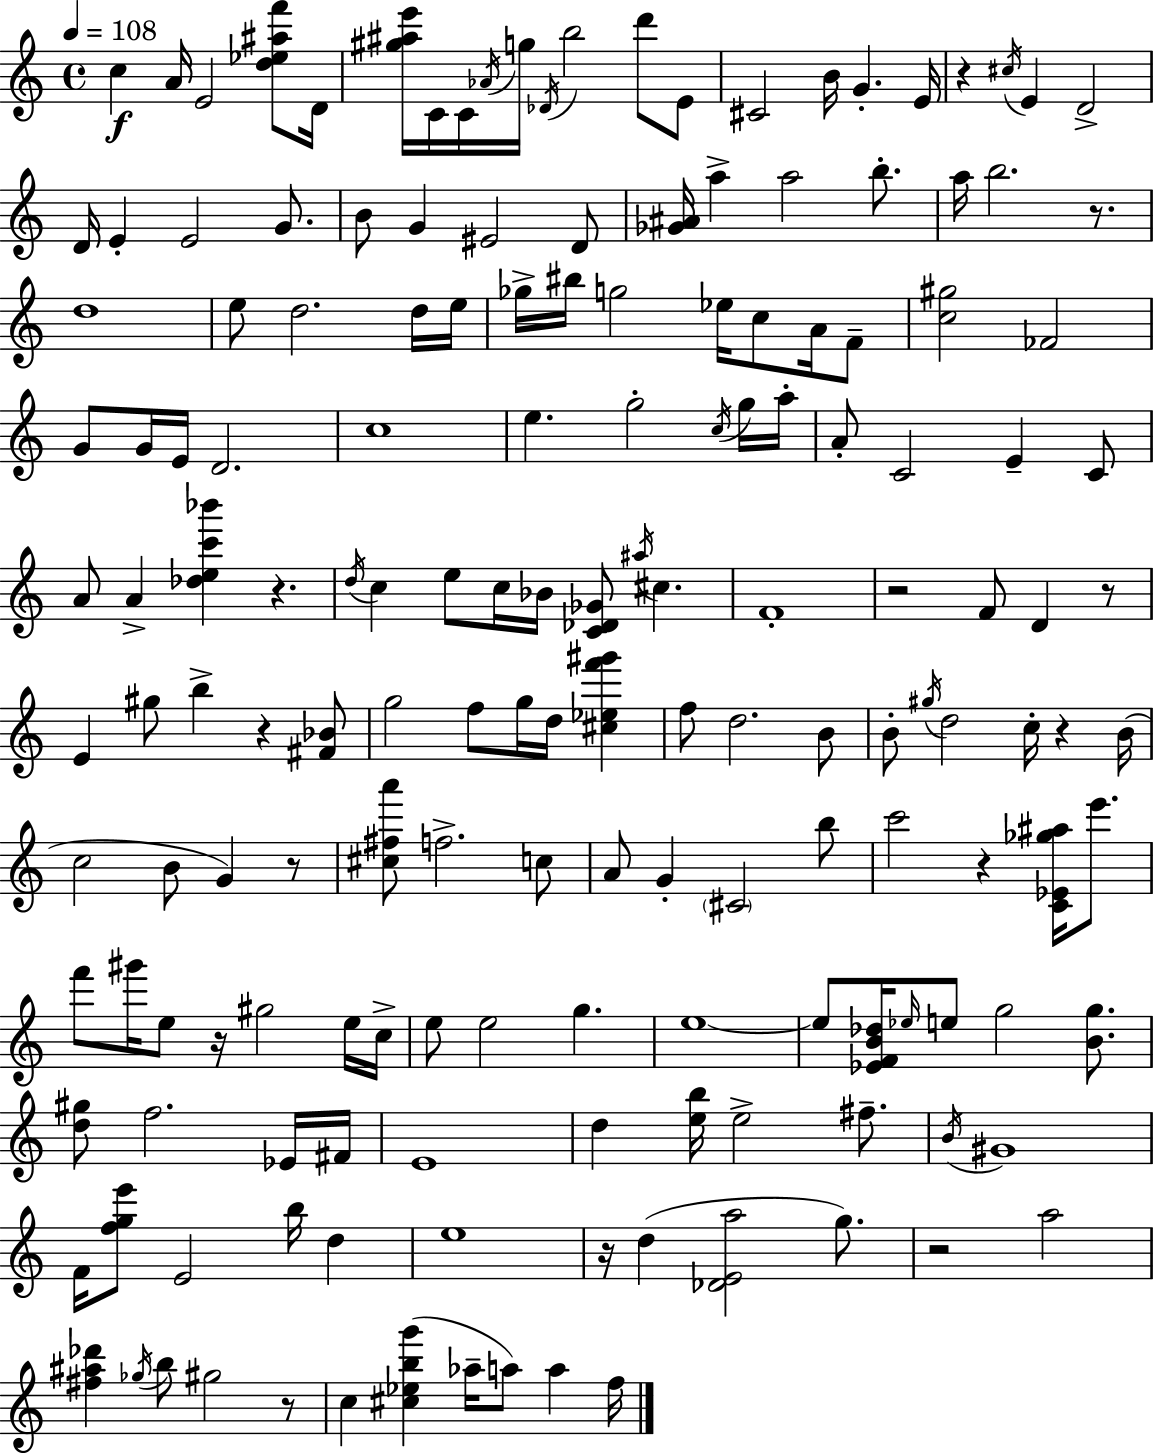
C5/q A4/s E4/h [D5,Eb5,A#5,F6]/e D4/s [G#5,A#5,E6]/s C4/s C4/s {Ab4/s} G5/s {Db4/s} B5/h D6/e E4/e C#4/h B4/s G4/q. E4/s R/q {C#5/s} E4/q D4/h D4/s E4/q E4/h G4/e. B4/e G4/q E#4/h D4/e [Gb4,A#4]/s A5/q A5/h B5/e. A5/s B5/h. R/e. D5/w E5/e D5/h. D5/s E5/s Gb5/s B#5/s G5/h Eb5/s C5/e A4/s F4/e [C5,G#5]/h Fb4/h G4/e G4/s E4/s D4/h. C5/w E5/q. G5/h {C5/s} G5/s A5/s A4/e C4/h E4/q C4/e A4/e A4/q [Db5,E5,C6,Bb6]/q R/q. {D5/s} C5/q E5/e C5/s Bb4/s [C4,Db4,Gb4]/e {A#5/s} C#5/q. F4/w R/h F4/e D4/q R/e E4/q G#5/e B5/q R/q [F#4,Bb4]/e G5/h F5/e G5/s D5/s [C#5,Eb5,F6,G#6]/q F5/e D5/h. B4/e B4/e {G#5/s} D5/h C5/s R/q B4/s C5/h B4/e G4/q R/e [C#5,F#5,A6]/e F5/h. C5/e A4/e G4/q C#4/h B5/e C6/h R/q [C4,Eb4,Gb5,A#5]/s E6/e. F6/e G#6/s E5/e R/s G#5/h E5/s C5/s E5/e E5/h G5/q. E5/w E5/e [Eb4,F4,B4,Db5]/s {Eb5/s} E5/e G5/h [B4,G5]/e. [D5,G#5]/e F5/h. Eb4/s F#4/s E4/w D5/q [E5,B5]/s E5/h F#5/e. {B4/s} G#4/w F4/s [F5,G5,E6]/e E4/h B5/s D5/q E5/w R/s D5/q [Db4,E4,A5]/h G5/e. R/h A5/h [F#5,A#5,Db6]/q {Gb5/s} B5/e G#5/h R/e C5/q [C#5,Eb5,B5,G6]/q Ab5/s A5/e A5/q F5/s